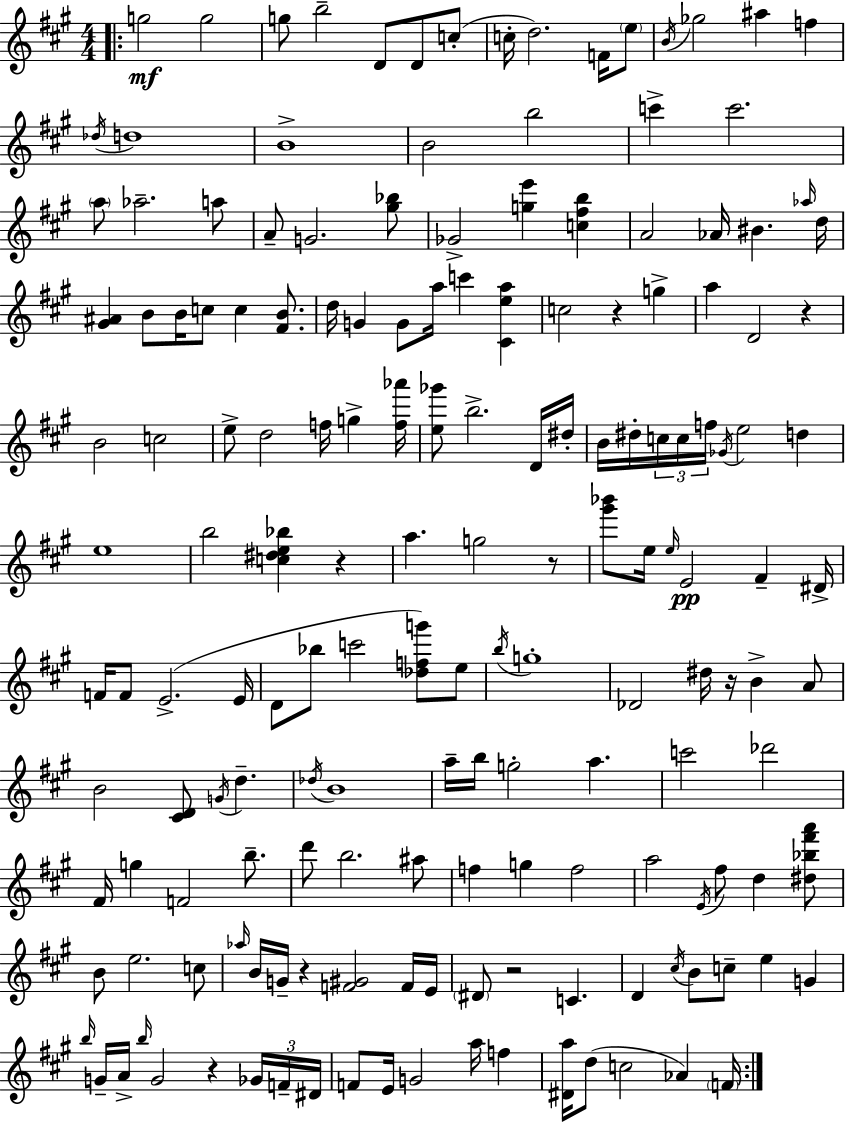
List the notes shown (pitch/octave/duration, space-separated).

G5/h G5/h G5/e B5/h D4/e D4/e C5/e C5/s D5/h. F4/s E5/e {B4/s} Gb5/h A#5/q F5/q {Db5/s} D5/w B4/w B4/h B5/h C6/q C6/h. A5/e Ab5/h. A5/e A4/e G4/h. [G#5,Bb5]/e Gb4/h [G5,E6]/q [C5,F#5,B5]/q A4/h Ab4/s B#4/q. {Ab5/s} D5/s [G#4,A#4]/q B4/e B4/s C5/e C5/q [F#4,B4]/e. D5/s G4/q G4/e A5/s C6/q [C#4,E5,A5]/q C5/h R/q G5/q A5/q D4/h R/q B4/h C5/h E5/e D5/h F5/s G5/q [F5,Ab6]/s [E5,Gb6]/e B5/h. D4/s D#5/s B4/s D#5/s 3(C5/s C5/s F5/s) {Gb4/s} E5/h D5/q E5/w B5/h [C5,D#5,E5,Bb5]/q R/q A5/q. G5/h R/e [G#6,Bb6]/e E5/s {E5/s} E4/h F#4/q D#4/s F4/s F4/e E4/h. E4/s D4/e Bb5/e C6/h [Db5,F5,G6]/e E5/e {B5/s} G5/w Db4/h D#5/s R/s B4/q A4/e B4/h [C#4,D4]/e {G4/s} D5/q. {Db5/s} B4/w A5/s B5/s G5/h A5/q. C6/h Db6/h F#4/s G5/q F4/h B5/e. D6/e B5/h. A#5/e F5/q G5/q F5/h A5/h {E4/s} F#5/e D5/q [D#5,Bb5,F#6,A6]/e B4/e E5/h. C5/e {Ab5/s} B4/s G4/s R/q [F4,G#4]/h F4/s E4/s D#4/e R/h C4/q. D4/q {C#5/s} B4/e C5/e E5/q G4/q {B5/s} G4/s A4/s {B5/s} G4/h R/q 3(Gb4/s F4/s D#4/s) F4/e E4/s G4/h A5/s F5/q [D#4,A5]/s D5/e C5/h Ab4/q F4/s